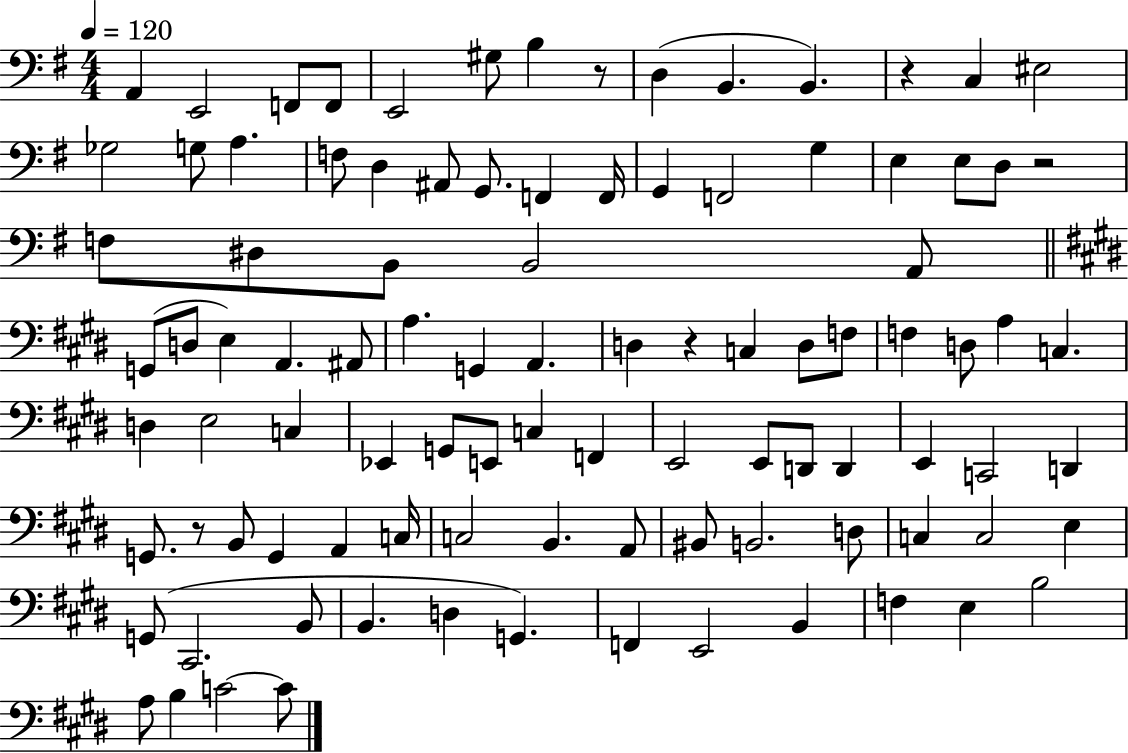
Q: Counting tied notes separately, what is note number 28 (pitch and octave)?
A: F3